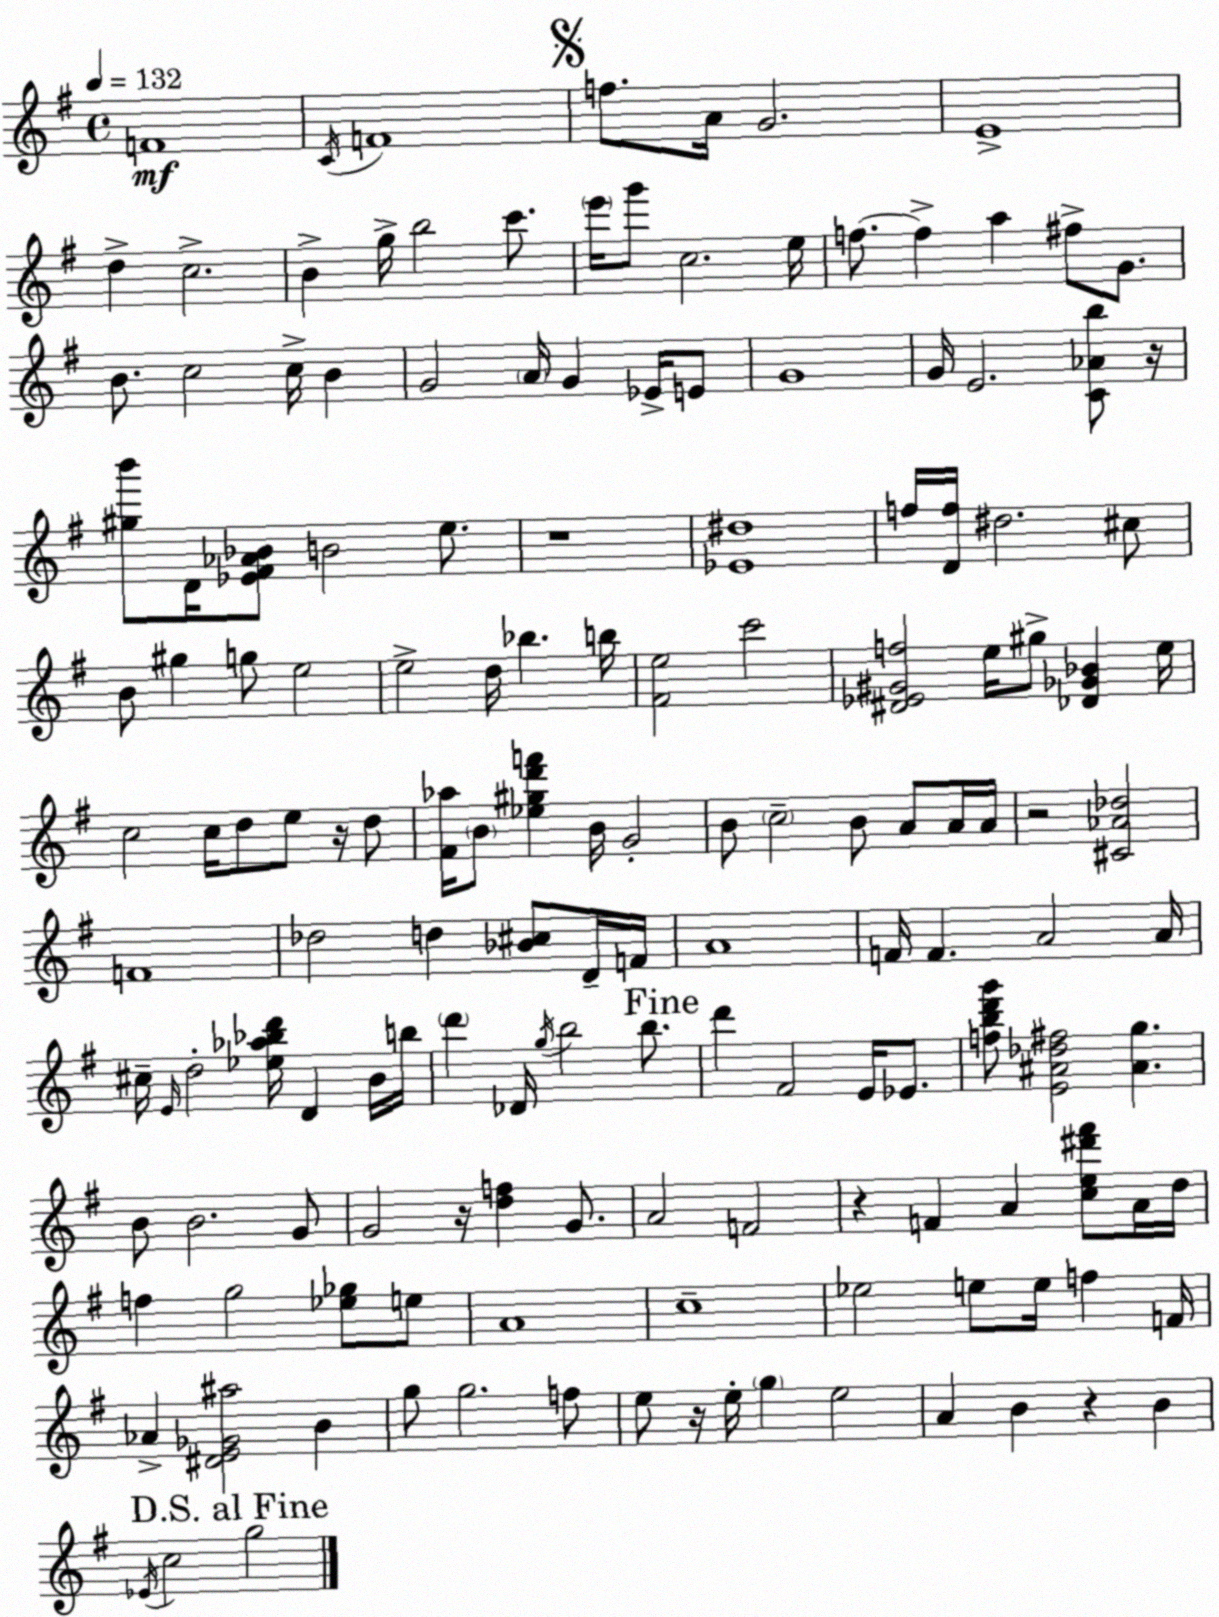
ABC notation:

X:1
T:
M:C
L:1/8
Q:1/4=132
K:G
!mf!=F8 | {/C/2} =F8 !segno!| =f3/2 A/2 G6 | !accent!E8 |
!accent!d2 !accent!c6 | !accent!B2 !accent!g/2 b4 c'3/2 | e'/2 g' c6 e/2 | =f3/2- !accent!=f2 a2 !accent!^f G3/2 |
B3/2 c4 !accent!c/2 B2 | G4 A/2 G2 !accent!_E/2 =E | G8 | G/2 E6 [C_Ab] z/2 |
[^gb'] D/2 [_EF_A_B] =B4 =e3/2 | z8 | [_E^d]8 | =f/2 [D=f]/2 ^d6 ^c |
B ^g2 =g e4 | !accent!e4 d/2 _b3 =b/2 | [Fe]4 c'4 | [^D_E^G=f]4 =e/2 !accent!^g [_D_G_B]2 =e/2 |
c4 c/2 d e z/2 d | [F_a]/2 B [_e^gd'=f']2 B/2 .=G4 | B !tenuto!c4 B A A/2 A/2 | z4 [^C_A_d]4 |
=F8 | _d4 =d2 [_B^c] !tenuto!=D/2 =F/2 | A8 | =F/2 =F3 A4 A/2 |
!tenuto!^c/2 {E/2} .d4 [_e_a_bd']/2 D2 =B/2 =b/2 | d'2 _D/2 {/g/2} b4 b3/2 "^Fine"| d'2 F4 E/2 _E3/2 | [=fbd'g'] [E^A_d^f]4 [^Ag]3 |
B B6 G | G4 z/2 [d=f]2 G3/2 | A4 =F4 | z2 =F2 A2 [ce^d'^f'] A/2 =d/2 |
=f2 g4 [_e_g] =e | A8 | !tenuto!c8 | _e4 =e =e/2 =f2 =F/2 |
!accent!_A2 [^DE_G^a]4 B2 | g g6 =f | e z/2 .e/2 g2 e4 | A2 B2 z2 B2 |
{/_E/2} c4 g4 "^D.S. al Fine"|]